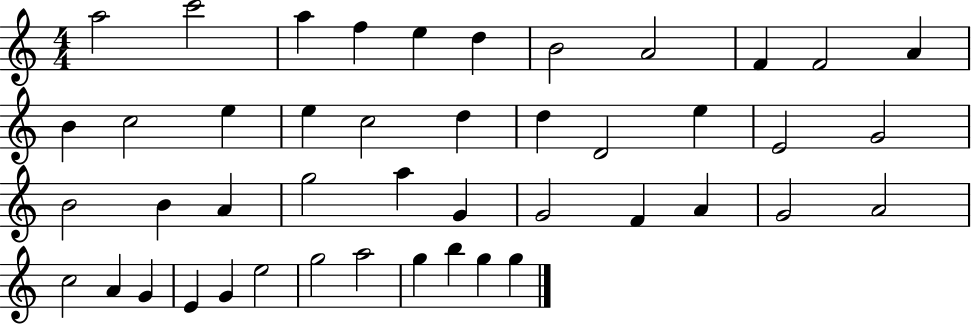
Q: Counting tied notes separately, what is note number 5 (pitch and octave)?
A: E5